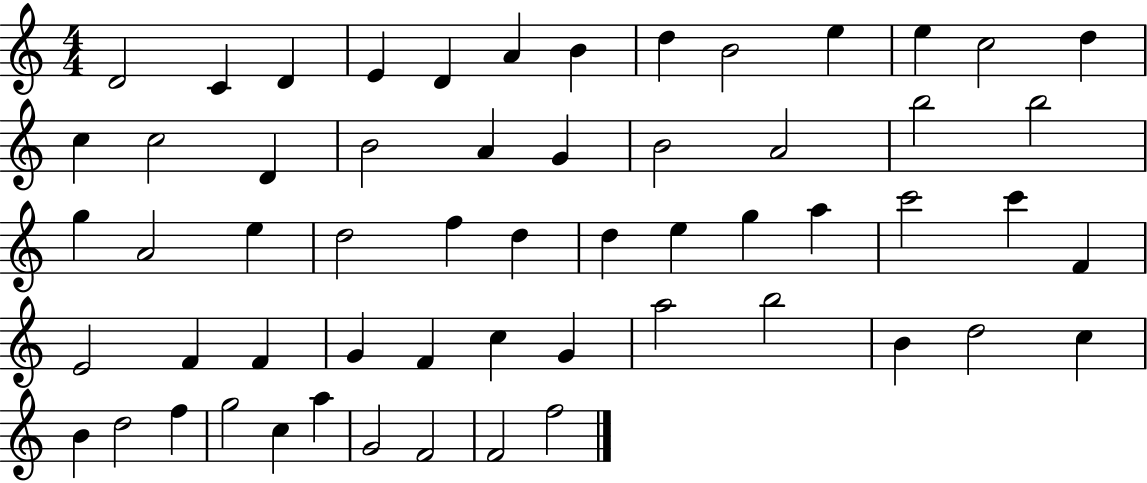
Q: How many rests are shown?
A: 0